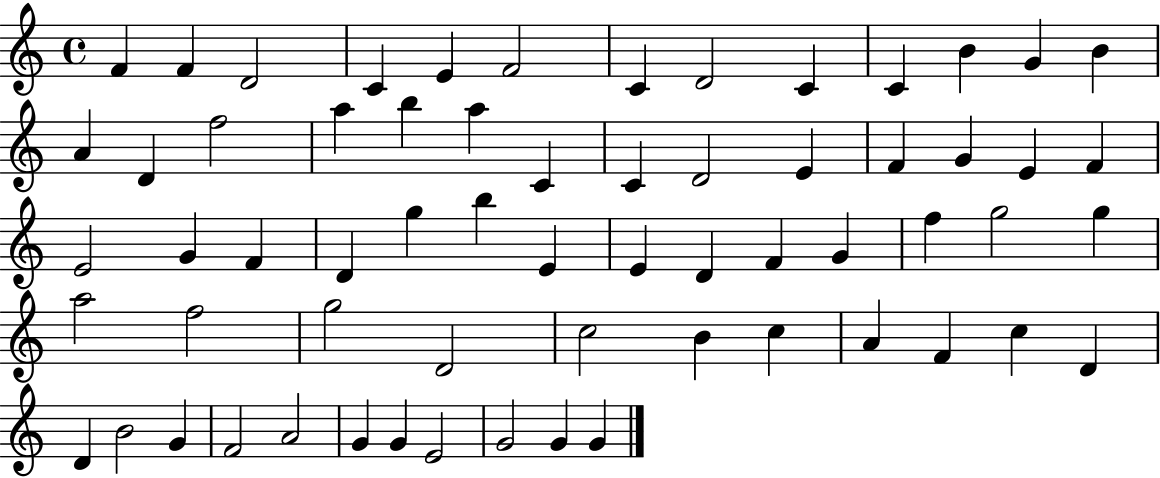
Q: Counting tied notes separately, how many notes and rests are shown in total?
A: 63